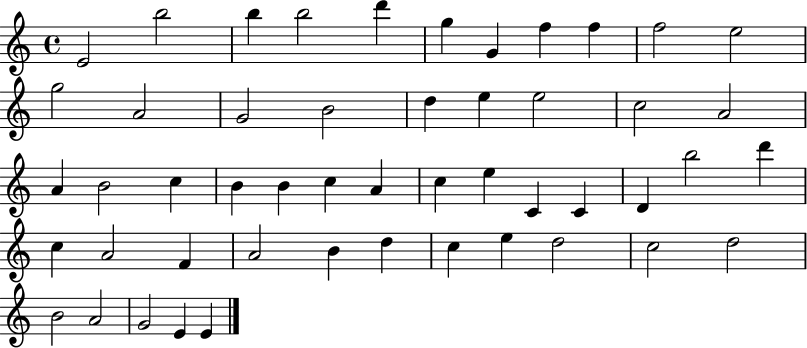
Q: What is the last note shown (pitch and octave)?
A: E4